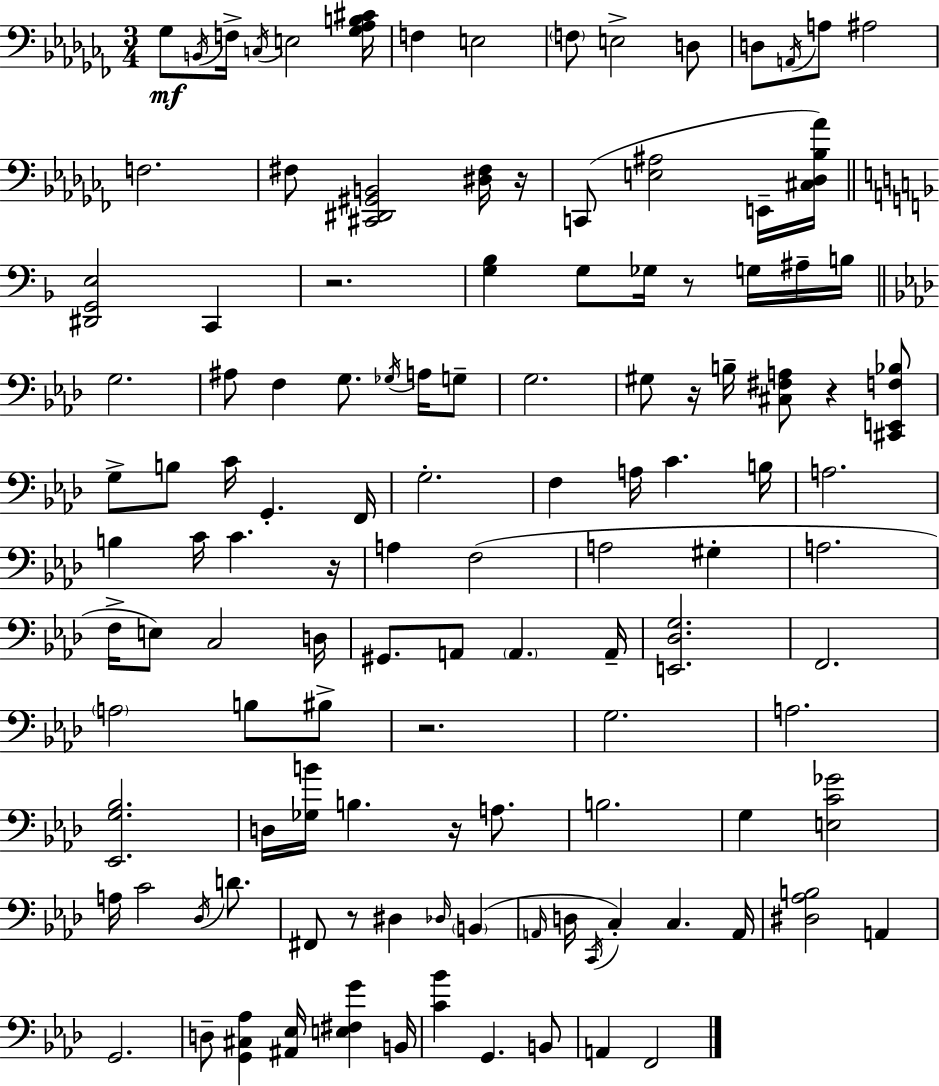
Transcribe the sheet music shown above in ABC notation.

X:1
T:
M:3/4
L:1/8
K:Abm clef=bass
!mf!G, {/=B,,/2} !accent!=F,/2 {/=C,/2} =E,4 [G,A,=B,^C]/2 | =F,2 =E,4 | =F, !accent!=E,4 =D, | =D, {/=A,,/2} =A, ^A,4 |
=F,6 | ^F, [^C,,^D,,^G,,=B,,]4 [^D,^F,]/2 z/2 | (=C,, [=E,^A,]4 !tenuto!=E,,/2 [^C,D,B,_A]/2) ||
K:F clef=bass
[^D,,G,,E,]4 C,,2 | z6 | [G,B,]2 G, _G,/2 z =G,/2 !tenuto!^A,/2 =B,/2 ||
K:Fm clef=bass
G,6 | ^A, F,2 G,3/2 {/_G,/2} =A,/2 !tenuto!=G, | G,6 | ^G, z/2 !tenuto!=B,/2 [^C,^F,=A,] z2 [^C,,=E,,=F,_B,] |
!accent!G, =B, C/2 .G,,3 F,,/2 | .G,6 | F,2 =A,/2 C3 =B,/2 | =A,6 |
=B,2 C/2 C3 z/2 | =A,2 (F,4 | =A,4 .^G,2 | =A,6 |
!accent!F,/2 =E,) C,4 =D,/2 | ^G,,3/2 =A,, =A,,3 !tenuto!=A,,/2 | [=E,,D,G,]6 | F,,6 |
=A,4 =B, !accent!^B, | z6 | G,6 | =A,6 |
[E,,G,B,]6 | =D,/2 [_G,=B]/2 =B,3 z/2 =A,3/2 | =B,6 | G,2 [=E,C_G]4 |
=A,/2 C4 {/D,/2} =D3/2 | ^F,, z ^D,2 {_D,/2} (=B,,2 | {=A,,/2} =D,/2 {/C,,/2} .C,2) C,3 =A,,/2 | [^D,A,=B,]4 =A,,2 |
G,,6 | !tenuto!=D, [G,,^C,A,]2 [^A,,E,]/2 [=E,^F,G]2 =B,,/2 | [CB]2 G,,3 =B,, | =A,,2 F,,4 |]